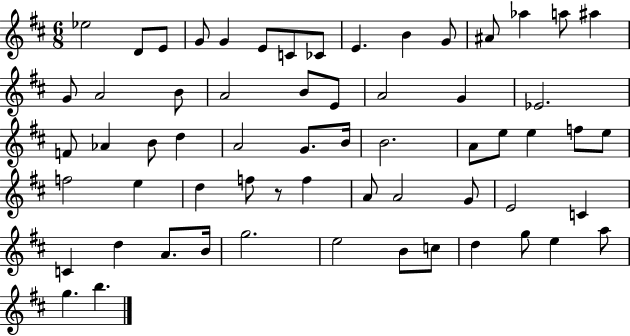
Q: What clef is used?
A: treble